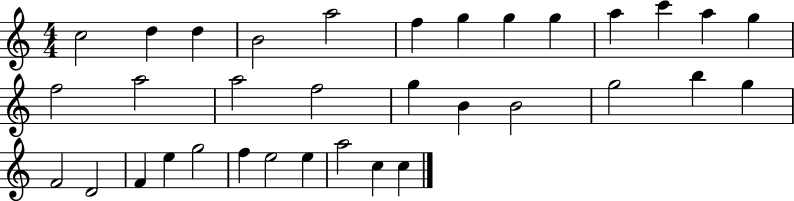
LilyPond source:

{
  \clef treble
  \numericTimeSignature
  \time 4/4
  \key c \major
  c''2 d''4 d''4 | b'2 a''2 | f''4 g''4 g''4 g''4 | a''4 c'''4 a''4 g''4 | \break f''2 a''2 | a''2 f''2 | g''4 b'4 b'2 | g''2 b''4 g''4 | \break f'2 d'2 | f'4 e''4 g''2 | f''4 e''2 e''4 | a''2 c''4 c''4 | \break \bar "|."
}